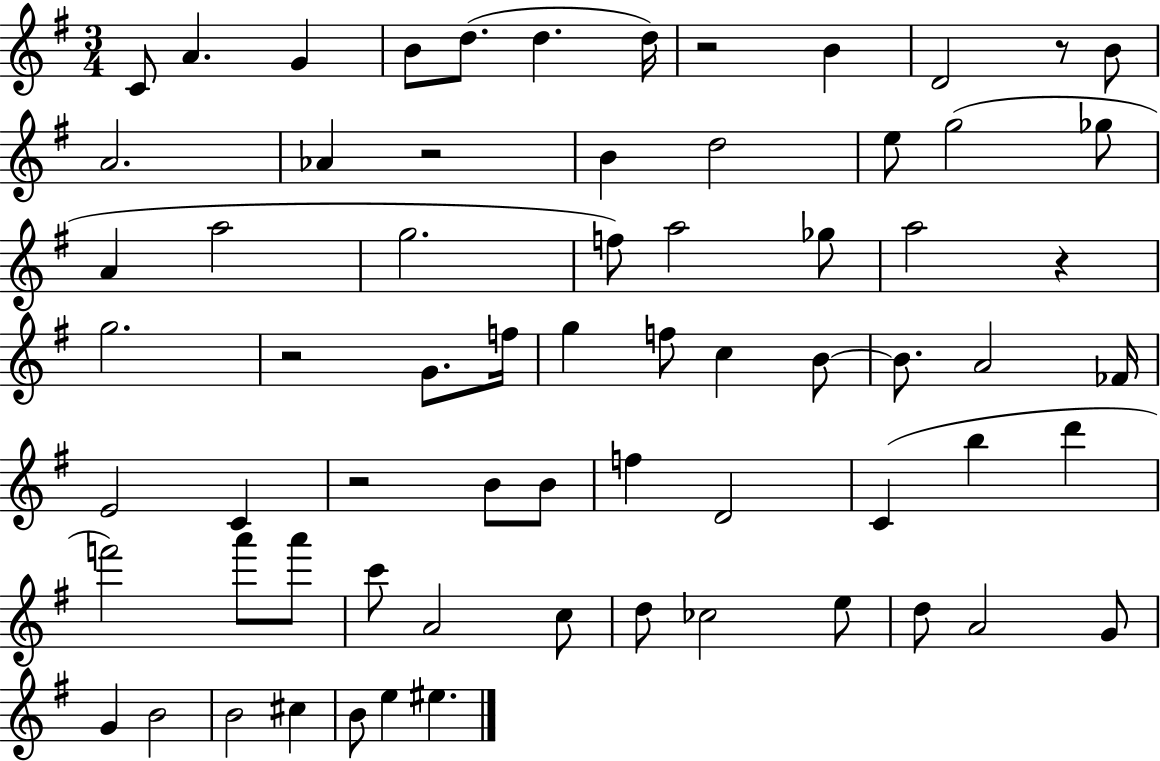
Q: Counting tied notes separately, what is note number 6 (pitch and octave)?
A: D5